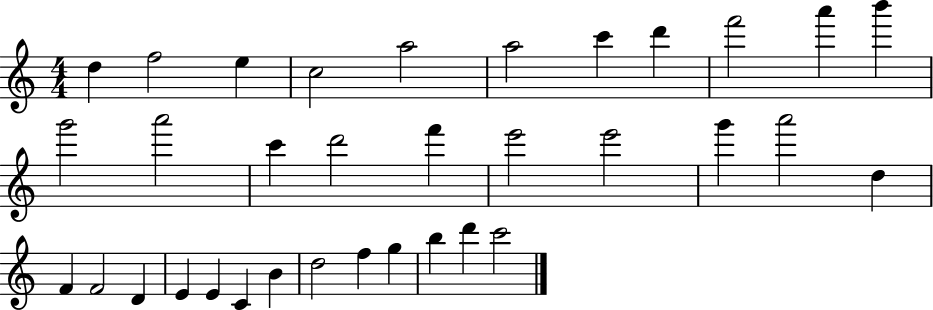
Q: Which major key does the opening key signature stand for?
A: C major